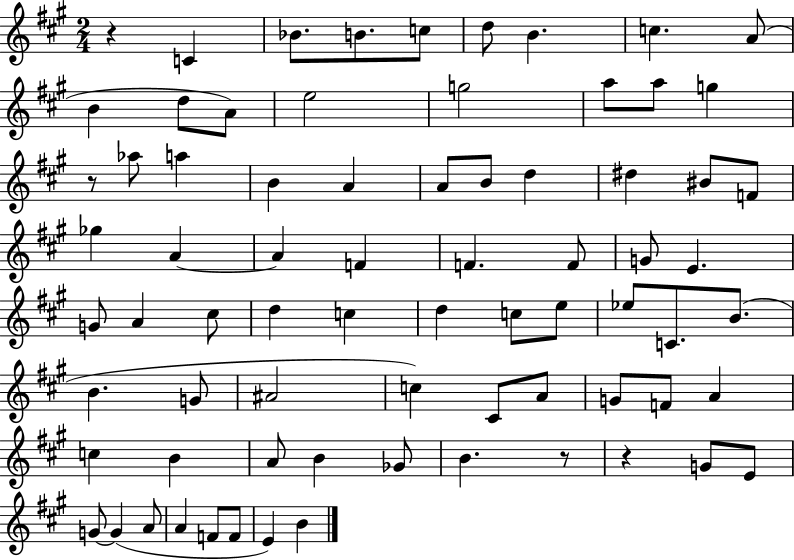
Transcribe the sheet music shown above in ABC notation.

X:1
T:
M:2/4
L:1/8
K:A
z2 =C2 | _B3/2 =B3/2 =c | d B3 | =c3 (A |
B2 d A) | e4 | =g4 | a a =g2 |
z _a =a2 | B2 A2 | A B d2 | ^d2 ^B =F |
_g2 A2- | A2 =F2 | =F3 =F | =G E3 |
=G A2 c | d2 =c2 | d2 =c e | _e =C3/2 (B3/2 |
B3 =G | ^A4 | =c2) ^C A | =G =F A2 |
=c2 B2 | A B2 _G | B3 z | z2 =G E |
=G- (=G2 A | A2 =F =F | E2) B2 |]